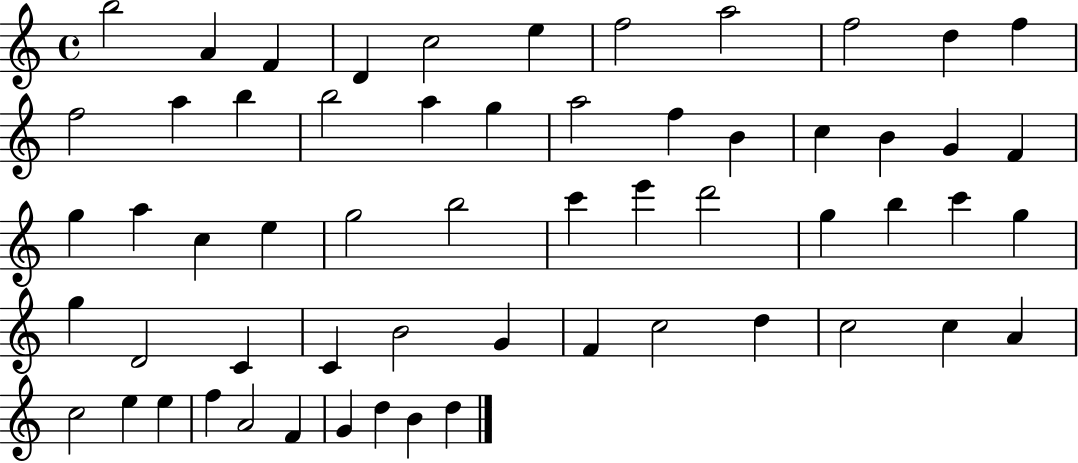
X:1
T:
M:C
L:1/8
K:C
b4 A2 F2 | D2 c4 e2 | f4 a4 | f4 d2 f2 |
f4 a2 b2 | b4 a2 g2 | a4 f2 B2 | c2 B2 G2 F2 |
g2 a2 c2 e2 | g4 b4 | c'2 e'2 d'4 | g2 b2 c'2 g2 |
g2 D4 C2 | C2 B4 G2 | F2 c4 d2 | c4 c2 A2 |
c4 e2 e2 | f2 A4 F2 | G2 d2 B2 d2 |]